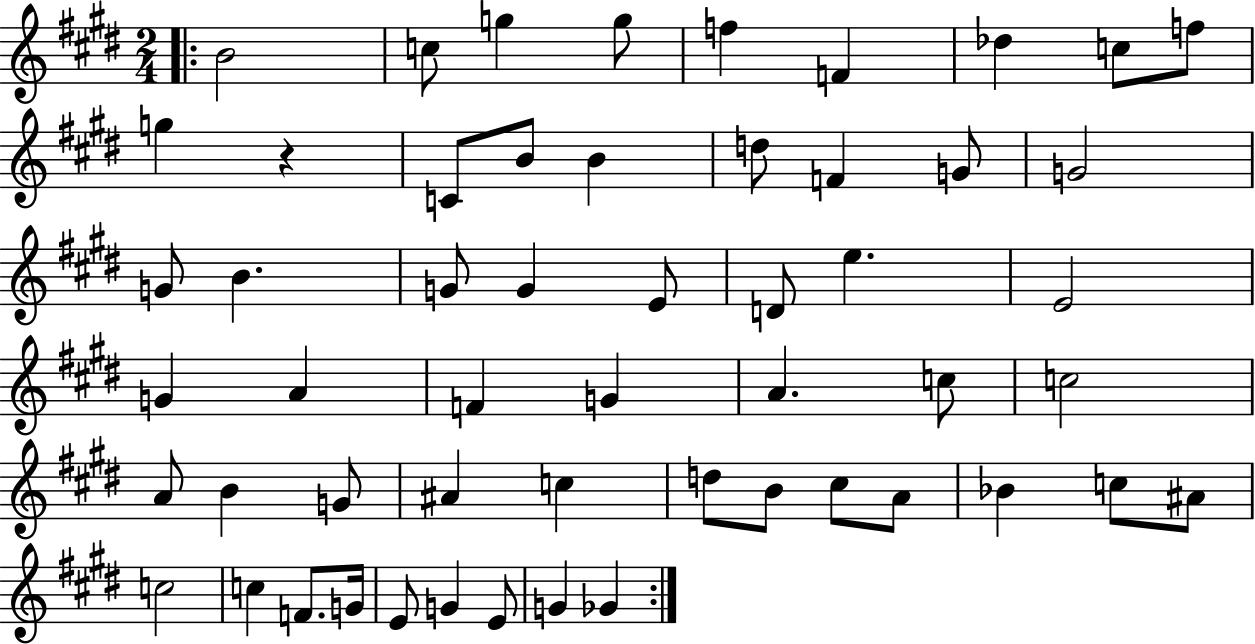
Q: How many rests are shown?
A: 1